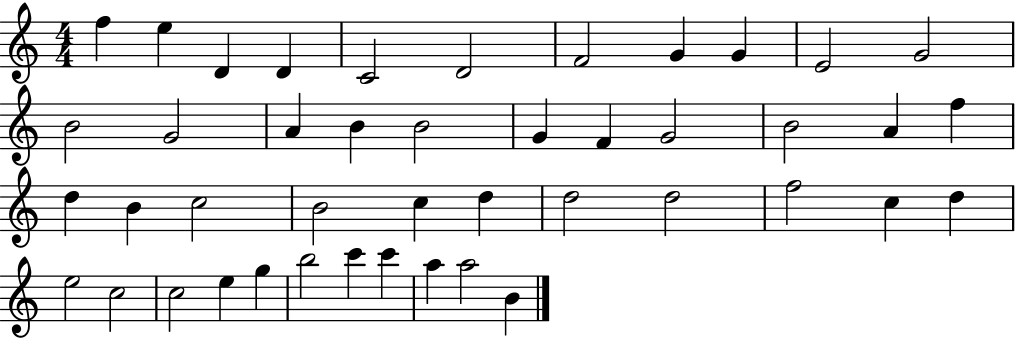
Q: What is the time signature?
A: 4/4